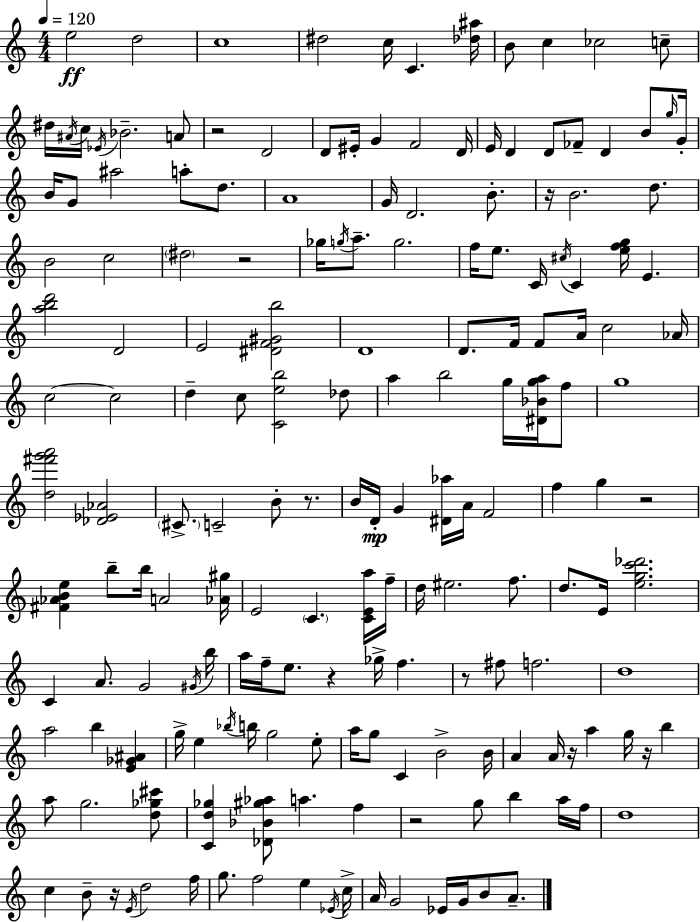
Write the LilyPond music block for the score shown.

{
  \clef treble
  \numericTimeSignature
  \time 4/4
  \key a \minor
  \tempo 4 = 120
  e''2\ff d''2 | c''1 | dis''2 c''16 c'4. <des'' ais''>16 | b'8 c''4 ces''2 c''8-- | \break dis''16 \acciaccatura { ais'16 } c''16 \acciaccatura { ees'16 } bes'2.-- a'8 | r2 d'2 | d'8 eis'16-. g'4 f'2 d'16 | e'16 d'4 d'8 fes'8-- d'4 b'8 \grace { g''16 } g'16-. | \break b'16 g'8 ais''2 a''8-. d''8. | a'1 | g'16 d'2. b'8.-. | r16 b'2. d''8. | \break b'2 c''2 | \parenthesize dis''2 r2 | ges''16 \acciaccatura { g''16 } a''8.-- g''2. | f''16 e''8. c'16 \acciaccatura { cis''16 } c'4 <e'' f'' g''>16 e'4. | \break <a'' b'' d'''>2 d'2 | e'2 <dis' f' gis' b''>2 | d'1 | d'8. f'16 f'8 a'16 c''2 aes'16 | \break c''2~ c''2 | d''4-- c''8 <c' e'' b''>2 des''8 | a''4 b''2 g''16 <dis' bes' g'' a''>16 f''8 | g''1 | \break <d'' fis''' g''' a'''>2 <des' ees' aes'>2 | \parenthesize cis'8.-> c'2-- b'8-. r8. | b'16 d'16-.\mp g'4 <dis' aes''>16 a'16 f'2 | f''4 g''4 r2 | \break <fis' aes' b' e''>4 b''8-- b''16 a'2 <aes' gis''>16 | e'2 \parenthesize c'4. <c' e' a''>16 f''16-- | d''16 eis''2. f''8. | d''8. e'16 <e'' g'' c''' des'''>2. | \break c'4 a'8. g'2 \acciaccatura { gis'16 } b''16 | a''16 f''16-- e''8. r4 ges''16-> f''4. | r8 fis''8 f''2. | d''1 | \break a''2 b''4 <e' ges' ais'>4 | g''16-> e''4 \acciaccatura { bes''16 } b''16 g''2 e''8-. | a''16 g''8 c'4 b'2-> b'16 | a'4 a'16 r16 a''4 g''16 r16 b''4 | \break a''8 g''2. <d'' ges'' cis'''>8 | <c' d'' ges''>4 <des' bes' gis'' aes''>8 a''4. f''4 | r2 g''8 b''4 a''16 f''16 | d''1 | \break c''4 b'8-- r16 \acciaccatura { e'16 } d''2 f''16 | g''8. f''2 e''4 \acciaccatura { ees'16 } c''16-> | a'16 g'2 ees'16 g'16 b'8 a'8.-- | \bar "|."
}